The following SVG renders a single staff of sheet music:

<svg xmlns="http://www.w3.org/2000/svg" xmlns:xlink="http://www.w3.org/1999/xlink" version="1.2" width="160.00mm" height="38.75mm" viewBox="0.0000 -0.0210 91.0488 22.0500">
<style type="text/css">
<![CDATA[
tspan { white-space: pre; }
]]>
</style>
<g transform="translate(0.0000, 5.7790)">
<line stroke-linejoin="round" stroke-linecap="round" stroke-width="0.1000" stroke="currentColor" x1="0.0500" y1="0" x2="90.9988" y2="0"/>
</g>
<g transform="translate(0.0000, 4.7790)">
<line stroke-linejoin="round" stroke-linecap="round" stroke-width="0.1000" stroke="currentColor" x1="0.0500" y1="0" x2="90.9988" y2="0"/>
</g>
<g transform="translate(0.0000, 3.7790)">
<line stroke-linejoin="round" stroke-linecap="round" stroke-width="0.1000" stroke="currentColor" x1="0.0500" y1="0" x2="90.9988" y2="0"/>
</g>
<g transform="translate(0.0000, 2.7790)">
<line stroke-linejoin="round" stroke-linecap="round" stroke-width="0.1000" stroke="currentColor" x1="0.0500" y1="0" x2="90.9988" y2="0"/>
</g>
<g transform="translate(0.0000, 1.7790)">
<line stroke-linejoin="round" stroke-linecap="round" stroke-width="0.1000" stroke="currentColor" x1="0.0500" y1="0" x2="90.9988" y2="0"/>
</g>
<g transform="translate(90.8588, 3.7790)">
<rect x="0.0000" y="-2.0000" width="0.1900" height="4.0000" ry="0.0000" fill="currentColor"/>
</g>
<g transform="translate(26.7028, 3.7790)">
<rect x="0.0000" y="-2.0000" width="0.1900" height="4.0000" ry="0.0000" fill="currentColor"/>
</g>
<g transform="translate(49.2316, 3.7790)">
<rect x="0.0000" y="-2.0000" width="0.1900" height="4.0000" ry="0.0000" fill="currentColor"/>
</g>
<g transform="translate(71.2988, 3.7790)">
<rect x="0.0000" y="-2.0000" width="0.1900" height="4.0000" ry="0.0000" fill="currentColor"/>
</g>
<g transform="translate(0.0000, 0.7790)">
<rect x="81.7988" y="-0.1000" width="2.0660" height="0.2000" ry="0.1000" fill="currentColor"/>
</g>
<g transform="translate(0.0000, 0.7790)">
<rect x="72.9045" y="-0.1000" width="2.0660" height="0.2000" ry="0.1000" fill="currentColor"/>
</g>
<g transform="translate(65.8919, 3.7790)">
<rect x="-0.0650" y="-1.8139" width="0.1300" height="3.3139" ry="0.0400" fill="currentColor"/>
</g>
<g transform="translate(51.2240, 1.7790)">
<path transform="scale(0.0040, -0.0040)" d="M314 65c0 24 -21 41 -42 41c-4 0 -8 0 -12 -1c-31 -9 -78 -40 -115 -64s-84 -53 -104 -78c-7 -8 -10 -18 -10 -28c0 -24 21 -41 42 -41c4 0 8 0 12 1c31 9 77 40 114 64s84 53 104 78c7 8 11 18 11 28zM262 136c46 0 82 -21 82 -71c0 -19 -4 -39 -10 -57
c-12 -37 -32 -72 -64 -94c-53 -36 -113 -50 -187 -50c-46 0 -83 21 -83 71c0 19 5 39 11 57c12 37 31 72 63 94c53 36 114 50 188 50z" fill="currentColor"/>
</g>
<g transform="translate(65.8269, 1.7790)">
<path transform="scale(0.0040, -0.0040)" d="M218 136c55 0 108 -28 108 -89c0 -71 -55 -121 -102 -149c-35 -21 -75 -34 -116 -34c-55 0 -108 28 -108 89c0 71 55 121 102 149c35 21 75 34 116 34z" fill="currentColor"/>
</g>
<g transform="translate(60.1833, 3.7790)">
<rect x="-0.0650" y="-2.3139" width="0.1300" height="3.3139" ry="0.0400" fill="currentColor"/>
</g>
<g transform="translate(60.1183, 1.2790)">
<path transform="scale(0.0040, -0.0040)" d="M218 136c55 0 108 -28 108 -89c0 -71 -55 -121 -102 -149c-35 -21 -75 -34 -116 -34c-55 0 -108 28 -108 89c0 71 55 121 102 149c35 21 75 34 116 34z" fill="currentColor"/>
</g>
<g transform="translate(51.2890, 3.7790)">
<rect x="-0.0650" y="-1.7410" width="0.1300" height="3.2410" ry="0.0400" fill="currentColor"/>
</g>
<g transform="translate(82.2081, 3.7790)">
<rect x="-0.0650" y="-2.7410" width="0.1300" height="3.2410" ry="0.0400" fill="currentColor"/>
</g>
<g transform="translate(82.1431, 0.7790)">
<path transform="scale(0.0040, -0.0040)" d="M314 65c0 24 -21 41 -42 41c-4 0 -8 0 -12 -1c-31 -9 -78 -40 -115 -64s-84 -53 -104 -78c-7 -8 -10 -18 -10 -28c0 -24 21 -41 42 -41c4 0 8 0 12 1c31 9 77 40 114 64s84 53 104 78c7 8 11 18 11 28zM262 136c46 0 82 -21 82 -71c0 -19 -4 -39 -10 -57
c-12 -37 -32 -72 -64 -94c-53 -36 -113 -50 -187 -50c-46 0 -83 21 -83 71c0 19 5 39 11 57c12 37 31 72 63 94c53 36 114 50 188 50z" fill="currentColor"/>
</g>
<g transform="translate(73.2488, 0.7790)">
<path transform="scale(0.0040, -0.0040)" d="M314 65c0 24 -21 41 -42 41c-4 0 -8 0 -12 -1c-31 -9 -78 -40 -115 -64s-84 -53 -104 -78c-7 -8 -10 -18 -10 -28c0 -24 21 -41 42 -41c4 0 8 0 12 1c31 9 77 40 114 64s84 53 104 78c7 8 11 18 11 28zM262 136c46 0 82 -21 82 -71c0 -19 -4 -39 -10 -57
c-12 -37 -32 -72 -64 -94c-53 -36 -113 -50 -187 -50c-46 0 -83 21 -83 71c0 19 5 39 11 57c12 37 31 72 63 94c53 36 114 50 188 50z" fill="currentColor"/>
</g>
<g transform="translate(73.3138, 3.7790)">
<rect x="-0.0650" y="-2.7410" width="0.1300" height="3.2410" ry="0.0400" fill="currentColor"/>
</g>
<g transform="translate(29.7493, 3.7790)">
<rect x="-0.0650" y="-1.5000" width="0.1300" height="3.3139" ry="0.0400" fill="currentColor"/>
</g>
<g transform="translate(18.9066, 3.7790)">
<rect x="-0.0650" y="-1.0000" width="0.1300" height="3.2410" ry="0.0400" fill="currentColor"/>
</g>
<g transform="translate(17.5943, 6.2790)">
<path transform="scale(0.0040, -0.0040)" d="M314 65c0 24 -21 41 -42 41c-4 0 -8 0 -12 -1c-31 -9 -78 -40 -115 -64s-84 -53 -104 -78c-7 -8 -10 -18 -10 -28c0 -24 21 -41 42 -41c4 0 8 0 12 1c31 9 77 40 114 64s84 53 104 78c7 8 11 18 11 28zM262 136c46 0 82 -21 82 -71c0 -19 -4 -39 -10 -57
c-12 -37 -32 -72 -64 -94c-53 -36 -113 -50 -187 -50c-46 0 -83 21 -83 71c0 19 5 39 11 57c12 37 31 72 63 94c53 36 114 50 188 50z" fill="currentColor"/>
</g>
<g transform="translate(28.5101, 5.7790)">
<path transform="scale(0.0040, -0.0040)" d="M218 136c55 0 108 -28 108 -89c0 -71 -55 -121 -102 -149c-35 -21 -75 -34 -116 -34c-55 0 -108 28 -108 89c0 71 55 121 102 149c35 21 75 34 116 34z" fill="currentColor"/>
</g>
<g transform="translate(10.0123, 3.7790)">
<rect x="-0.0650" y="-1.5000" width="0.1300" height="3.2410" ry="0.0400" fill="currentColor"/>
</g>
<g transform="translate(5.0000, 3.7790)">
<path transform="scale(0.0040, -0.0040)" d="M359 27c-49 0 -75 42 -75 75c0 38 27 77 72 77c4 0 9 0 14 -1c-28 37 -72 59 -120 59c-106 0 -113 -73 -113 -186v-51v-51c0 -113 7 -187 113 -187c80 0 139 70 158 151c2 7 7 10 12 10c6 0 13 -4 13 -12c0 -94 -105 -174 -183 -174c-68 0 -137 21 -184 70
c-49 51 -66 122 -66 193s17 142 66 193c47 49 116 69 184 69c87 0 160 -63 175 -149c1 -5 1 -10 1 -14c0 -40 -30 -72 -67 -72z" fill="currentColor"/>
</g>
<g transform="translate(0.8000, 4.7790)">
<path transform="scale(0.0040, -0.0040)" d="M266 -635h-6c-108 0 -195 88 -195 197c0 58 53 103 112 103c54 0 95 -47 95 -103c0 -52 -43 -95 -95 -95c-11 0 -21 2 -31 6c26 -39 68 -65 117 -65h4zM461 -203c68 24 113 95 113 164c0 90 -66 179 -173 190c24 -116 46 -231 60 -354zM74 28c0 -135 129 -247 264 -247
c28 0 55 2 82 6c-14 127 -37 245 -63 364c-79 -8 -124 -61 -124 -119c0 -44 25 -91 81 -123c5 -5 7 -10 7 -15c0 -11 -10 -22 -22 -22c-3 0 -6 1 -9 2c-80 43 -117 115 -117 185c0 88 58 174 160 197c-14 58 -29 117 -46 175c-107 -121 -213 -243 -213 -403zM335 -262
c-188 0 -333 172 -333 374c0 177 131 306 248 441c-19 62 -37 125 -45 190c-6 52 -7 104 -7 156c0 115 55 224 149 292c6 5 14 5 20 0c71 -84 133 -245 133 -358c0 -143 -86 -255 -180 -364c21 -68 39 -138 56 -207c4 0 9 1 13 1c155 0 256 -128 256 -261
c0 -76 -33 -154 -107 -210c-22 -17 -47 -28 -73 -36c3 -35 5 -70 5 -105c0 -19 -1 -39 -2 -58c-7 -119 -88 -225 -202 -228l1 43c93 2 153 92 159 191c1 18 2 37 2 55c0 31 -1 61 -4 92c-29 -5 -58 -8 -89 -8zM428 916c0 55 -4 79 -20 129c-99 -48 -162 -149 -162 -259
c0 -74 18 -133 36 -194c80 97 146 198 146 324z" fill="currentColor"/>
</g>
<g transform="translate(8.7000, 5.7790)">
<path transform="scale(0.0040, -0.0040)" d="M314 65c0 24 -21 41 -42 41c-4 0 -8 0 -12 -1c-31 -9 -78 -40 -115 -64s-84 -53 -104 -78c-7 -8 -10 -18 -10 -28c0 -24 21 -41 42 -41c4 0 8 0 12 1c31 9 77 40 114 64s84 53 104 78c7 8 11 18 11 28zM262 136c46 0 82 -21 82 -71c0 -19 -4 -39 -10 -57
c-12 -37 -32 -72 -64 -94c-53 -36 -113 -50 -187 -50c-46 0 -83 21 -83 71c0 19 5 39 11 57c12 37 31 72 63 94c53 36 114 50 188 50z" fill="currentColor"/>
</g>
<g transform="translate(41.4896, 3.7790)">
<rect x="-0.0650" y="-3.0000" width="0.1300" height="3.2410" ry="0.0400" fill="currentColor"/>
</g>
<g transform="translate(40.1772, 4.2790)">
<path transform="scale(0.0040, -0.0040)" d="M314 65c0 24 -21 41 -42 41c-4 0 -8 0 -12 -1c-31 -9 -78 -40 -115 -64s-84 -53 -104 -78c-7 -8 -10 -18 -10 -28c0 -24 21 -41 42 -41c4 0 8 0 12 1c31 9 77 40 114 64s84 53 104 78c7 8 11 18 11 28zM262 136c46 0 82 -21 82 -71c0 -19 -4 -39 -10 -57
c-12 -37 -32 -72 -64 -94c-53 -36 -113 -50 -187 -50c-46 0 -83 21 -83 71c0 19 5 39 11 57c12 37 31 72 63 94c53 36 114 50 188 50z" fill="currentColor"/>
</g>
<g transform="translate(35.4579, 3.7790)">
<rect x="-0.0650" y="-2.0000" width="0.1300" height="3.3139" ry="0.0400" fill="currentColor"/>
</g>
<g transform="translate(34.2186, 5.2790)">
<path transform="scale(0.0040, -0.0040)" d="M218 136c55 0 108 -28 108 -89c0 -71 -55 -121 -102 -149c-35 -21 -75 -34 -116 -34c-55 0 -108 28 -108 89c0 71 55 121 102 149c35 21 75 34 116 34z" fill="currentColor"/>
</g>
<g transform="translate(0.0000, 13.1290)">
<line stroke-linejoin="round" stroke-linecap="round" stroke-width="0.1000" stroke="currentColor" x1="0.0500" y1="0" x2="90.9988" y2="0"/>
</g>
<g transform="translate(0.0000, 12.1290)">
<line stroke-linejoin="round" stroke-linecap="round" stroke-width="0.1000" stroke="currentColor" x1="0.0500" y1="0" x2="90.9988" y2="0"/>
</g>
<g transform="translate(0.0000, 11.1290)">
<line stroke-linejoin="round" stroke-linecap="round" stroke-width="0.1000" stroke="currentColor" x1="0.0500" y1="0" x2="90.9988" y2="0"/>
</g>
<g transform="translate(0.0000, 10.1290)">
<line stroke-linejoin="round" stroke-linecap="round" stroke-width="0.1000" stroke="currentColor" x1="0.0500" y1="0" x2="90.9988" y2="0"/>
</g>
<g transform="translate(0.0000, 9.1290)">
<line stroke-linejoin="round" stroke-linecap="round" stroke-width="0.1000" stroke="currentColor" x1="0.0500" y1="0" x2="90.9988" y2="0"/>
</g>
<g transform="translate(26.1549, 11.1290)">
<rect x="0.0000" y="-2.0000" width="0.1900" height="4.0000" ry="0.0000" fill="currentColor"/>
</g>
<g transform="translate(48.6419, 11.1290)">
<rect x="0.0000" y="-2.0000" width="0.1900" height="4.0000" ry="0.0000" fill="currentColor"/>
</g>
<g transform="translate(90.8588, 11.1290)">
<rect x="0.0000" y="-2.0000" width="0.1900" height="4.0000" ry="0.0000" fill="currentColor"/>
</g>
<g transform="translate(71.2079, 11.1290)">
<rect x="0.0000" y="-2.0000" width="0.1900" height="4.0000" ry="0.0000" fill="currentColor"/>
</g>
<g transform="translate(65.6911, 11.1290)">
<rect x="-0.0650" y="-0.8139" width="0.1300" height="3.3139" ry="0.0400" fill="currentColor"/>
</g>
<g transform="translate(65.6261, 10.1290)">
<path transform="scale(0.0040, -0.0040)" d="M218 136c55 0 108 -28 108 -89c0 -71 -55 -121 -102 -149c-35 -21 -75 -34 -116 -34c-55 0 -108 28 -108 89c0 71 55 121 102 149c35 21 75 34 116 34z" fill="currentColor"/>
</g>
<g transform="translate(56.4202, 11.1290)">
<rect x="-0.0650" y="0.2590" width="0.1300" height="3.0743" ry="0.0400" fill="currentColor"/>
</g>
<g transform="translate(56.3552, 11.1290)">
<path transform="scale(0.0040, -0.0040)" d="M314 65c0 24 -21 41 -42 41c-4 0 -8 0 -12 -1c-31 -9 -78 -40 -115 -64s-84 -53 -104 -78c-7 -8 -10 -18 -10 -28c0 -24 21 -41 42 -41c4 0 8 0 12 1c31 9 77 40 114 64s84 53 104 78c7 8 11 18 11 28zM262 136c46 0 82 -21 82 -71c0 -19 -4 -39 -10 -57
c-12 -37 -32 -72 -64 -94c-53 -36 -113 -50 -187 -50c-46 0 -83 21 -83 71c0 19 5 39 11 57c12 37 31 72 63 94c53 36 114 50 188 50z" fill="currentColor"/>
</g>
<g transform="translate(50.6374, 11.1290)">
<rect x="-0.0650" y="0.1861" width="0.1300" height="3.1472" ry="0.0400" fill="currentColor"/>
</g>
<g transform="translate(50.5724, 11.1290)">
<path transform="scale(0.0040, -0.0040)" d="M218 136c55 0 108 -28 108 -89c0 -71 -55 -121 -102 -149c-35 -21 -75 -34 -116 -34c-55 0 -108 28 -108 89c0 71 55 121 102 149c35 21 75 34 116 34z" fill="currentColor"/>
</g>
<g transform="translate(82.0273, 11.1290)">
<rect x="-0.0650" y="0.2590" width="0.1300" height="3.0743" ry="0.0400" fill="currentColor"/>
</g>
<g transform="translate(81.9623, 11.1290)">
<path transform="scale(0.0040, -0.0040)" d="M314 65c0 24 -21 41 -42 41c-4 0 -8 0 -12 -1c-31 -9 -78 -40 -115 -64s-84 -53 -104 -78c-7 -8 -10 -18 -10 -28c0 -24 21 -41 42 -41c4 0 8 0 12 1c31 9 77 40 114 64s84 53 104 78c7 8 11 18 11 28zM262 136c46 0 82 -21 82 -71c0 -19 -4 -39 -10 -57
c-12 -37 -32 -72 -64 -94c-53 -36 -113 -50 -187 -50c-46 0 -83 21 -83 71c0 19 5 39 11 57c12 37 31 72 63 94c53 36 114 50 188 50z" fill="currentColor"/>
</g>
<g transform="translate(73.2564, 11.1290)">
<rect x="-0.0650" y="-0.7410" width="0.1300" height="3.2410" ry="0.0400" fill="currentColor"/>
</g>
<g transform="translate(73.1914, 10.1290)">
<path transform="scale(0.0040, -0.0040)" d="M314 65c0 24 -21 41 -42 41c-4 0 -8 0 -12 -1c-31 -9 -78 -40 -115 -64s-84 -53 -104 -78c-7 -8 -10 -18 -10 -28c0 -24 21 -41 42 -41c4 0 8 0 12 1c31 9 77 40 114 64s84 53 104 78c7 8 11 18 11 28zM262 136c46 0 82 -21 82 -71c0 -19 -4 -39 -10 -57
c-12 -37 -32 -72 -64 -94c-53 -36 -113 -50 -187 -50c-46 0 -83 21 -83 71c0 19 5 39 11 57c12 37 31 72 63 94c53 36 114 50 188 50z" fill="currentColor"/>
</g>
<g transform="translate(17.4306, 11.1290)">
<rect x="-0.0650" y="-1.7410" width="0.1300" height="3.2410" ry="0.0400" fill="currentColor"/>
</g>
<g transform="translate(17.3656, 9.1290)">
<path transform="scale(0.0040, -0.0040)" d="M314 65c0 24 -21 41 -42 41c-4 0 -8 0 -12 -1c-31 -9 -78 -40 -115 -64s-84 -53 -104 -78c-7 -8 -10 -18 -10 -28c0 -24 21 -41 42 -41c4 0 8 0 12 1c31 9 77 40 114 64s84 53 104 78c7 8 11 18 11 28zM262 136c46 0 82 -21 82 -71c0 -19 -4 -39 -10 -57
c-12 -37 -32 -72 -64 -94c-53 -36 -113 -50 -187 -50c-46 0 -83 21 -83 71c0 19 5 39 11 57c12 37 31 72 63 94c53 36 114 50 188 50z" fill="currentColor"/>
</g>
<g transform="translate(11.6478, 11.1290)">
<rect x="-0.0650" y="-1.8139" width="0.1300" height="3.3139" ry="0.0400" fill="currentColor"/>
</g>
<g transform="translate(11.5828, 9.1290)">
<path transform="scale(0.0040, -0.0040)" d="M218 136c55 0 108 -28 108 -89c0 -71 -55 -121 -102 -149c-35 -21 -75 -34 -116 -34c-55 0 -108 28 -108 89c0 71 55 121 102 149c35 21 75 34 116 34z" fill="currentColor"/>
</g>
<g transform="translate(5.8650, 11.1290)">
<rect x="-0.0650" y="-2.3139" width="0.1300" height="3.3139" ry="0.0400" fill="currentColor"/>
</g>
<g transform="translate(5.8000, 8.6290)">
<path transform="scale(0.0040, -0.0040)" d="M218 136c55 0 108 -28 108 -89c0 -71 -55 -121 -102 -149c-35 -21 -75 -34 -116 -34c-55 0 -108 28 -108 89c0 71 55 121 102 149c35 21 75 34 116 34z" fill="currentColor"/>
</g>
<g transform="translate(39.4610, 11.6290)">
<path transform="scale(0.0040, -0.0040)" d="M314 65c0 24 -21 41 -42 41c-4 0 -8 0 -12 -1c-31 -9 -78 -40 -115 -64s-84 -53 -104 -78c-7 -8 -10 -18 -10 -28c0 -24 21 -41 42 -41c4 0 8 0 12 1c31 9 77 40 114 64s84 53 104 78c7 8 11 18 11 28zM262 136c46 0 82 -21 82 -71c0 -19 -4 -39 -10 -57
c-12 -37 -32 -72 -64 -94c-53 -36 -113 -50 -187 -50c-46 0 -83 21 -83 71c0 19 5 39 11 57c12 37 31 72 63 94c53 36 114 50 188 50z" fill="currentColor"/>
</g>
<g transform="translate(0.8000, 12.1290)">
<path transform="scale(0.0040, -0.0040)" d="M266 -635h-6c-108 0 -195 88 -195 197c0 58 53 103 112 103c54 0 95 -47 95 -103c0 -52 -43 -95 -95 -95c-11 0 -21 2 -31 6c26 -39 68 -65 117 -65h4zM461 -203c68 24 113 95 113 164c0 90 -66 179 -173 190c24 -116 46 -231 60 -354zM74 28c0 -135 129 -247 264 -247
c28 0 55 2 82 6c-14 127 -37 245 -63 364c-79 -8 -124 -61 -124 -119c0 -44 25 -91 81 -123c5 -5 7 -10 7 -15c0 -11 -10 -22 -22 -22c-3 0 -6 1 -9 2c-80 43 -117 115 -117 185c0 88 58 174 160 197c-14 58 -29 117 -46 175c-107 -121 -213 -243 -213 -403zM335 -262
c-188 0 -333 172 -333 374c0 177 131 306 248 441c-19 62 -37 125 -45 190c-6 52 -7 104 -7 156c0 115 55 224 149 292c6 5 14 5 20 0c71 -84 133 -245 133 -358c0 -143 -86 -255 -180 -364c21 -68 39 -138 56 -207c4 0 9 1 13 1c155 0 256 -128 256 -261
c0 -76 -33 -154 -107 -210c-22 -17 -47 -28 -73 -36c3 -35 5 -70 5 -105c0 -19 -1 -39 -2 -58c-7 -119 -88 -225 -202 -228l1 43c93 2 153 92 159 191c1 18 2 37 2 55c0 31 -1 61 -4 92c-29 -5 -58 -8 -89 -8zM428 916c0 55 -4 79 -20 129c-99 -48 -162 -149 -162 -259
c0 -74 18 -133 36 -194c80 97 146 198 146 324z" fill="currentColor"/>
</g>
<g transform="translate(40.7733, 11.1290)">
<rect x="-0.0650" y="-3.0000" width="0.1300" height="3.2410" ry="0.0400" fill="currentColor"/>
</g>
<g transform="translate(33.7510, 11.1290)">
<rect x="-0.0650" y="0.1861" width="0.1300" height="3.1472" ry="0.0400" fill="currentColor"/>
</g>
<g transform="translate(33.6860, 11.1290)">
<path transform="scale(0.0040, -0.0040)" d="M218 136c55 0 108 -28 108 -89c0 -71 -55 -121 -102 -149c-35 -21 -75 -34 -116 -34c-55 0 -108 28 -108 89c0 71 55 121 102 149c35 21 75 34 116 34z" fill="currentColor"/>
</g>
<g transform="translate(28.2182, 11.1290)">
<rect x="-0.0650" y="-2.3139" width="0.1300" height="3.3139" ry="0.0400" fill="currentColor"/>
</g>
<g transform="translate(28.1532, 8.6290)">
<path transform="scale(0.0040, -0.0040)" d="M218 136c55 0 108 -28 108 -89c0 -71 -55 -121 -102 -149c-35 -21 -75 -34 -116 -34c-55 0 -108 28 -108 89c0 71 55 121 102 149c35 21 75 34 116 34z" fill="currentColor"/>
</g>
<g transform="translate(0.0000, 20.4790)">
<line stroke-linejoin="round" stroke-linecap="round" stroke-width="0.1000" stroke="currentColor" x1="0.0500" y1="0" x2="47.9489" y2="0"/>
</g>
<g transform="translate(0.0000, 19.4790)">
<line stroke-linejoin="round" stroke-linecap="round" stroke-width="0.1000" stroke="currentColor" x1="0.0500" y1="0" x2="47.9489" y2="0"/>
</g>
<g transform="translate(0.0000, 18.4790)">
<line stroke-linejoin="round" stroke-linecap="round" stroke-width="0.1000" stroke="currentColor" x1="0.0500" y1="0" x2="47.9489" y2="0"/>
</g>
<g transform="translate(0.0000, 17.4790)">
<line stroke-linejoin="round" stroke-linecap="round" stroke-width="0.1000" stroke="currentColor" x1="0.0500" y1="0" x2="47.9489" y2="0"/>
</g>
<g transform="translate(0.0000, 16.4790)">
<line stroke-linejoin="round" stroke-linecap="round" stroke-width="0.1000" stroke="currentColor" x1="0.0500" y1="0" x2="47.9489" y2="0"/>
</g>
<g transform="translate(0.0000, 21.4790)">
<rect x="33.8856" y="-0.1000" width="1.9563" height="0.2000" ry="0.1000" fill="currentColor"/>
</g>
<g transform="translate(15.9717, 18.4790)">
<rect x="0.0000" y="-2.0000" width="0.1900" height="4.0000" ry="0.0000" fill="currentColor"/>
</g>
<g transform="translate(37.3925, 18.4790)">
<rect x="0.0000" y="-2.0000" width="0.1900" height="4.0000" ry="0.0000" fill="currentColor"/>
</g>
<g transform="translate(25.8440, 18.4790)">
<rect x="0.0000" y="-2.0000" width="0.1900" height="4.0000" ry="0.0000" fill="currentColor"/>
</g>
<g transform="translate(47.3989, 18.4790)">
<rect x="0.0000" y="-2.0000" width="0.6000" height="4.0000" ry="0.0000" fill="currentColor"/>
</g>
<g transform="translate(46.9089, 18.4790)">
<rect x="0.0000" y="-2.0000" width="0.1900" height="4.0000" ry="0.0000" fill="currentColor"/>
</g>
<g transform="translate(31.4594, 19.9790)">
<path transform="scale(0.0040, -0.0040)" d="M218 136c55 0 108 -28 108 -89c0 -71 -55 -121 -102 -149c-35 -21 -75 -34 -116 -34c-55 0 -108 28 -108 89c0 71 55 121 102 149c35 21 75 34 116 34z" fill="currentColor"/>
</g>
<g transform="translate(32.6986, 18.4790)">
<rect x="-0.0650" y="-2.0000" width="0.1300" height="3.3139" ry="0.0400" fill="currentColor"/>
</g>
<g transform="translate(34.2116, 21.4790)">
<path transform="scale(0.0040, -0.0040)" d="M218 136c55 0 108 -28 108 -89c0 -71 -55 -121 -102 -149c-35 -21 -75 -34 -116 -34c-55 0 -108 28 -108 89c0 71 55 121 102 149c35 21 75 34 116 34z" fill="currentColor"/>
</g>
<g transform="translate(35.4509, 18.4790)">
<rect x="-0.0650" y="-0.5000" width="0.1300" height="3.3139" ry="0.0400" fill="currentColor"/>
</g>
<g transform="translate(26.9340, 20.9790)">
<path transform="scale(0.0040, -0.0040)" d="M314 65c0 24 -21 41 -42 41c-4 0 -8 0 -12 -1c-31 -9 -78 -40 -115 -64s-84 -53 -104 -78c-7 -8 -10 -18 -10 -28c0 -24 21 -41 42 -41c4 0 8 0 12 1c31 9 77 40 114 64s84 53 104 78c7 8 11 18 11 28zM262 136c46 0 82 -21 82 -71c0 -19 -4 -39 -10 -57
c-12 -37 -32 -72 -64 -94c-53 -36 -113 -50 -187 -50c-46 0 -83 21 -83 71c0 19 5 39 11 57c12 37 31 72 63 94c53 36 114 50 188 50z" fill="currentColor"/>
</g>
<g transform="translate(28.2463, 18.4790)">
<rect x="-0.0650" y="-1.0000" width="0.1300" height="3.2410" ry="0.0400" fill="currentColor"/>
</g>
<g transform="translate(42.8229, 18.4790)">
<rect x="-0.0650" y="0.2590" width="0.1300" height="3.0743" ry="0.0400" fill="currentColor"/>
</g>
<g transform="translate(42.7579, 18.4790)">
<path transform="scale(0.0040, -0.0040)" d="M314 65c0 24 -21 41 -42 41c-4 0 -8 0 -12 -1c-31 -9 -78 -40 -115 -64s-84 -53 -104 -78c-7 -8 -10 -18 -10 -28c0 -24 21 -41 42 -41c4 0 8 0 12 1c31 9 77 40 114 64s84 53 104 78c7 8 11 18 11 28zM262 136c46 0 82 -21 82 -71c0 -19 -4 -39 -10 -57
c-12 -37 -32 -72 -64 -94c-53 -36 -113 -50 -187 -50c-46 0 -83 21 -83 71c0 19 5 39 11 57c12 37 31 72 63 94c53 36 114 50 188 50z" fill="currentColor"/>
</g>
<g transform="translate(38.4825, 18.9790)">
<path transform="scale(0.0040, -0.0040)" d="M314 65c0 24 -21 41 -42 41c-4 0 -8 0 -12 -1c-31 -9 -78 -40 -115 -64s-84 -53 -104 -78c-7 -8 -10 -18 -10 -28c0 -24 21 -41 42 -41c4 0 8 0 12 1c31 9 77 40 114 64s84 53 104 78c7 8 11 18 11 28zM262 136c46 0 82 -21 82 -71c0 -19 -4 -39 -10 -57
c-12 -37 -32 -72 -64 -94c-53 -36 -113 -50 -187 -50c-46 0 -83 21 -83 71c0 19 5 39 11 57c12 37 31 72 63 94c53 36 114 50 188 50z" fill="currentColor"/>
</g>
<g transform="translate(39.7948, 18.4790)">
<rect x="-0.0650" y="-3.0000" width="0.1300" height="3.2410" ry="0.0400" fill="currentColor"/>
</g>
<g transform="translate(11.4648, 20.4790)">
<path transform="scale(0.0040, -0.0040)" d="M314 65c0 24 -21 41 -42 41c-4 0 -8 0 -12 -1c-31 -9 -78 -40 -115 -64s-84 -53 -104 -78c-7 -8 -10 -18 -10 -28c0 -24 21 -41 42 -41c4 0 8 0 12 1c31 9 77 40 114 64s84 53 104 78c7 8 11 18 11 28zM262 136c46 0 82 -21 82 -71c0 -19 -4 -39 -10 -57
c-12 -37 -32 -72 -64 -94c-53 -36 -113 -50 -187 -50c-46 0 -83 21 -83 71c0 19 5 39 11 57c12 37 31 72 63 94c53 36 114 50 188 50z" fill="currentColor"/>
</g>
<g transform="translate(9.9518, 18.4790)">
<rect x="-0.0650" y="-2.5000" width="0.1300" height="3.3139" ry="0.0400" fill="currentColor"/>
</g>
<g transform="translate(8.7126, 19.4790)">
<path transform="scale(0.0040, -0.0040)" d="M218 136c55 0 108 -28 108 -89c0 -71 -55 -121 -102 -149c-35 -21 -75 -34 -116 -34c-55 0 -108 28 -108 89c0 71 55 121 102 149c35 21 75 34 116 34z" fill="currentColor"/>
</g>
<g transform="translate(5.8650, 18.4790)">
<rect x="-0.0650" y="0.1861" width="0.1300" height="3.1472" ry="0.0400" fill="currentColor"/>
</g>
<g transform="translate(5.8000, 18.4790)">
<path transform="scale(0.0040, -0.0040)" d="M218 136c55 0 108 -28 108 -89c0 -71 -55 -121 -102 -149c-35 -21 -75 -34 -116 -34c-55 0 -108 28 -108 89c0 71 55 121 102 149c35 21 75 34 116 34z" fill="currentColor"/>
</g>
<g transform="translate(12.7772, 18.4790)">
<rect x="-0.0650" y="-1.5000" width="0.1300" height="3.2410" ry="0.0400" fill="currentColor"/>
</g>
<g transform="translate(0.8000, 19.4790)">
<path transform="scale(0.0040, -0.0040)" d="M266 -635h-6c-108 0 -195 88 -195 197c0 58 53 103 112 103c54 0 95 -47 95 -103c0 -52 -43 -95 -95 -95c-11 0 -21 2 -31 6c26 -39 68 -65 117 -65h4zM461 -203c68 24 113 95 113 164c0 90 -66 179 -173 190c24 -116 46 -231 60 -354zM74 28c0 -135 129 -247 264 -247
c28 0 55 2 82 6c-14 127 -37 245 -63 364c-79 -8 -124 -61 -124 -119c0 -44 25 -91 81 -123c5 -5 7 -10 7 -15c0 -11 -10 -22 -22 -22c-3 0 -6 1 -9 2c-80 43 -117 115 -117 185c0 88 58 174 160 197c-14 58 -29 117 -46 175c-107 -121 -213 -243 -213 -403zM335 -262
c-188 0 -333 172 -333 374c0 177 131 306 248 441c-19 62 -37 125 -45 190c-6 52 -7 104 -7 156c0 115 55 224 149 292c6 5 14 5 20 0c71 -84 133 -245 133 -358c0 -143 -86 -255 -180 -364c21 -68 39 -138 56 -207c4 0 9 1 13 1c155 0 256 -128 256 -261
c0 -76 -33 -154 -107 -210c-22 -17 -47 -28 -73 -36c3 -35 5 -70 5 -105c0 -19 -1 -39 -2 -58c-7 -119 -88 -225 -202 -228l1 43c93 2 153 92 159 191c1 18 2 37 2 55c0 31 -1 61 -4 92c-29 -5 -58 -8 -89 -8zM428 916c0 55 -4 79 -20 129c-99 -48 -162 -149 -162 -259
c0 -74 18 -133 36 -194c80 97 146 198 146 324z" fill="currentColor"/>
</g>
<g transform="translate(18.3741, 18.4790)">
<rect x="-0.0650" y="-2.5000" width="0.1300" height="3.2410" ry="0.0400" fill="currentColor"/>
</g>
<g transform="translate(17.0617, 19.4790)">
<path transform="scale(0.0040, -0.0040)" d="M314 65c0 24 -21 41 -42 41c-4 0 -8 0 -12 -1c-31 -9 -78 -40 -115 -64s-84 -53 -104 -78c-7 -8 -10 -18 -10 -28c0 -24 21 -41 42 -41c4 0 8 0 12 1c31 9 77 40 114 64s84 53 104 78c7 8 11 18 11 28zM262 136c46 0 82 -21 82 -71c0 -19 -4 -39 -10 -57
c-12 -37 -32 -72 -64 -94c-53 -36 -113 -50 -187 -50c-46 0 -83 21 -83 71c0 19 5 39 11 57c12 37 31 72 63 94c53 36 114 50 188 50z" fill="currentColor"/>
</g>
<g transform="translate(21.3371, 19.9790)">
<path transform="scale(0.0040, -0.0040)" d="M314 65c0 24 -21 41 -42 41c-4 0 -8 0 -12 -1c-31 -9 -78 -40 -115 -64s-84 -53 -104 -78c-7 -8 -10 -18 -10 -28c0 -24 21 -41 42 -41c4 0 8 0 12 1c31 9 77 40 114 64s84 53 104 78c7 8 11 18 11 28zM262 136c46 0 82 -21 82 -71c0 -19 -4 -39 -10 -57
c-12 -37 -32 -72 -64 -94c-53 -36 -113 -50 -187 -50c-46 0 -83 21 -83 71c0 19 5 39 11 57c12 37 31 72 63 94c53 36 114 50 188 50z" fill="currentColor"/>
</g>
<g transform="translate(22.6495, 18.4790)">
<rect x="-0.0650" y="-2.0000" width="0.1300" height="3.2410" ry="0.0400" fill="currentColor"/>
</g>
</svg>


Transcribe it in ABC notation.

X:1
T:
M:C
L:1/8
K:C
E4 D4 | E2 F2 A4 | f4 g2 f2 | a4 a4 |
g2 f2 f4 | g2 B2 A4 | B2 B4 d2 | d4 B4 |
B2 G2 E4 | G4 F4 | D4 F2 C2 | A4 B4 |]